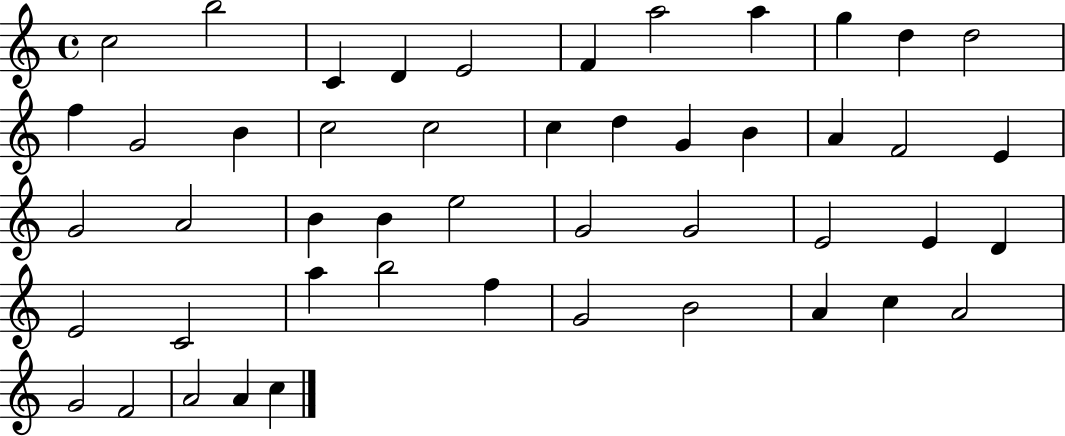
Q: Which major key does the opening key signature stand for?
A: C major